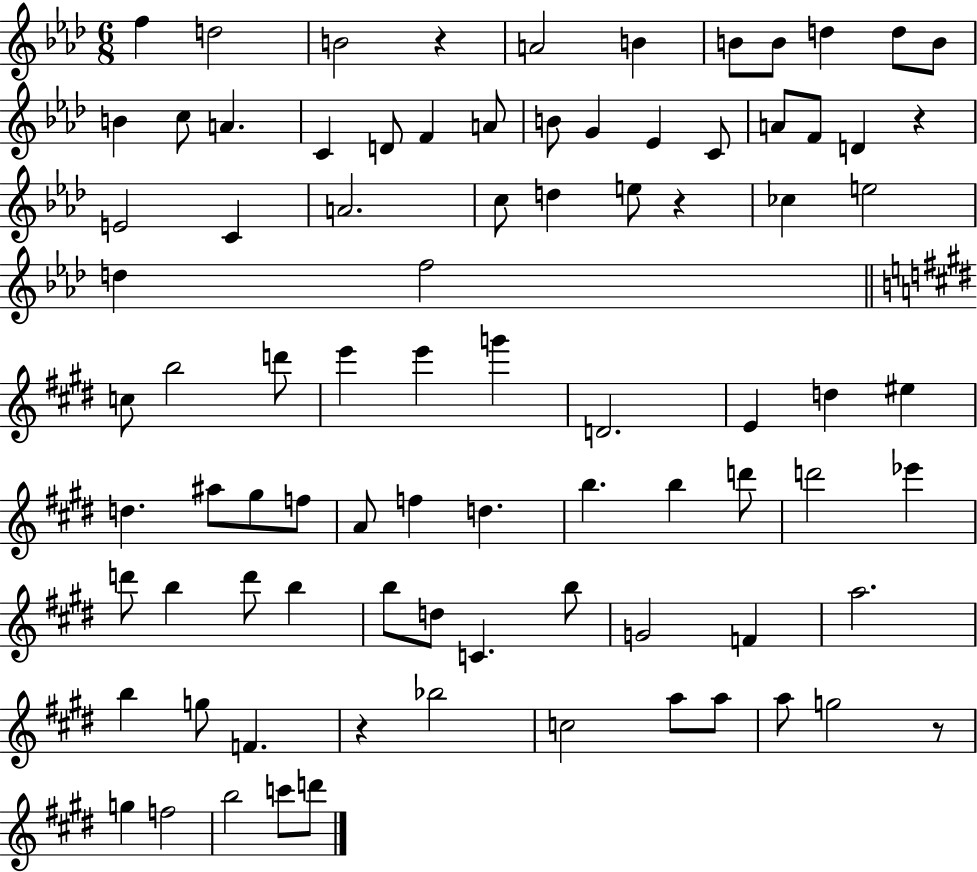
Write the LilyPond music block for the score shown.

{
  \clef treble
  \numericTimeSignature
  \time 6/8
  \key aes \major
  f''4 d''2 | b'2 r4 | a'2 b'4 | b'8 b'8 d''4 d''8 b'8 | \break b'4 c''8 a'4. | c'4 d'8 f'4 a'8 | b'8 g'4 ees'4 c'8 | a'8 f'8 d'4 r4 | \break e'2 c'4 | a'2. | c''8 d''4 e''8 r4 | ces''4 e''2 | \break d''4 f''2 | \bar "||" \break \key e \major c''8 b''2 d'''8 | e'''4 e'''4 g'''4 | d'2. | e'4 d''4 eis''4 | \break d''4. ais''8 gis''8 f''8 | a'8 f''4 d''4. | b''4. b''4 d'''8 | d'''2 ees'''4 | \break d'''8 b''4 d'''8 b''4 | b''8 d''8 c'4. b''8 | g'2 f'4 | a''2. | \break b''4 g''8 f'4. | r4 bes''2 | c''2 a''8 a''8 | a''8 g''2 r8 | \break g''4 f''2 | b''2 c'''8 d'''8 | \bar "|."
}